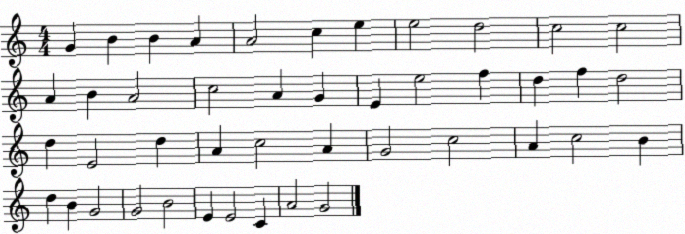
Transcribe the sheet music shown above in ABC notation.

X:1
T:
M:4/4
L:1/8
K:C
G2 B2 B2 A2 | A4 c2 e2 | e4 d4 | c4 c4 |
A2 B2 A4 | c4 A2 G2 | E2 e4 f2 | d2 f2 d4 |
d2 E4 d2 | A2 c4 A2 | G4 c4 | A2 c4 B2 |
d2 B2 G4 | G4 B4 | E2 E4 C2 | A4 G4 |]